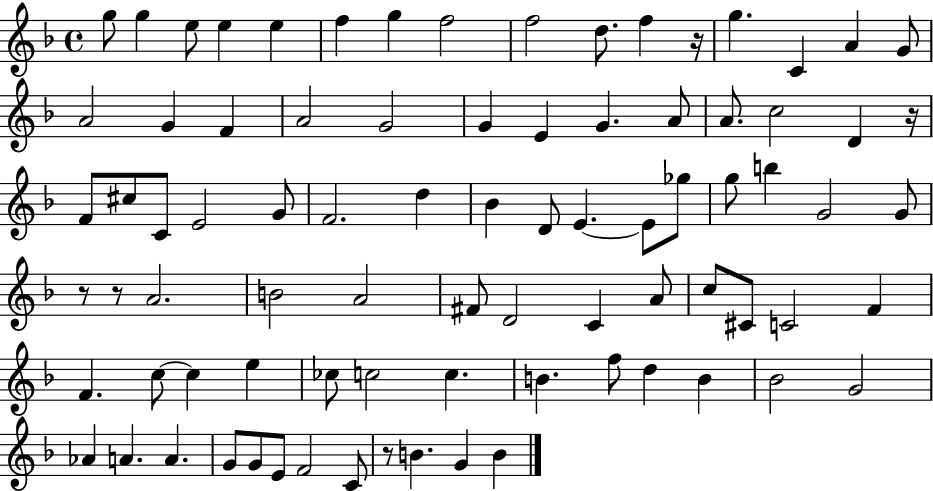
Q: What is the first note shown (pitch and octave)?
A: G5